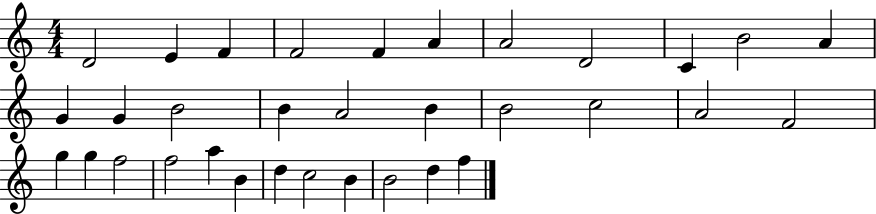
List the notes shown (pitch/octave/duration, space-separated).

D4/h E4/q F4/q F4/h F4/q A4/q A4/h D4/h C4/q B4/h A4/q G4/q G4/q B4/h B4/q A4/h B4/q B4/h C5/h A4/h F4/h G5/q G5/q F5/h F5/h A5/q B4/q D5/q C5/h B4/q B4/h D5/q F5/q